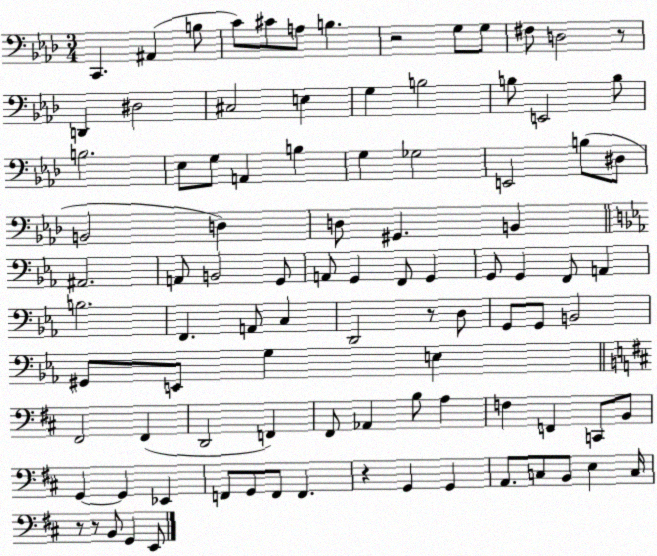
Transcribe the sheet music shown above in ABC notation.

X:1
T:
M:3/4
L:1/8
K:Ab clef=bass
C,,3 (^A,,2 =B, | C) ^C =A, =B,3 | z4 G, G, | ^F, =D,4 z |
=D,,2 ^D,4 | ^C,4 =E,2 | G,2 =B,4 | =B, =E,,4 =B, |
=B,6 | E, G, =A,,2 =B,2 | G,2 _G,4 | =E,,4 (=B, ^D, |
=B,,4 =D,2) | =D, ^G,,3 =B,,2 ||
K:Eb clef=bass
^A,,6 | =A,, =B,,4 G,, | =A,, G,,2 F,, G,,2 | G,, G,,2 F,, =A,,2 |
=B,6 | F,,3 =A,, C,2 | D,,4 z D, | G,, G,, =B,,4 |
^G,, =E,, =G,2 =E,2 ||
K:D clef=bass
F,,4 (F,,2 | D,,4 =F,,2) | F,, _A,,2 B, =A,2 | =F,2 =F,,2 =C,, B,, |
G,,2- G,,2 _E,,2 | =F,, G,, =F,, =F,,3 | z2 G,,2 G,,2 | A,,3/2 =C, B,, E,2 =C,/2 |
z z B,, G,,2 E,, |]